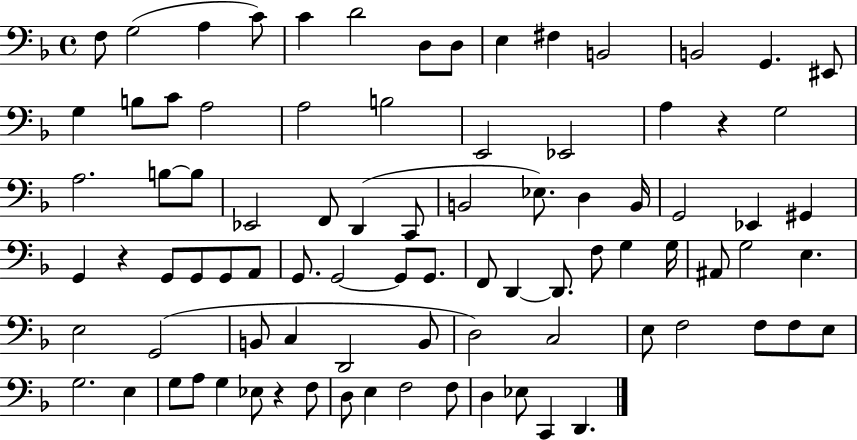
F3/e G3/h A3/q C4/e C4/q D4/h D3/e D3/e E3/q F#3/q B2/h B2/h G2/q. E#2/e G3/q B3/e C4/e A3/h A3/h B3/h E2/h Eb2/h A3/q R/q G3/h A3/h. B3/e B3/e Eb2/h F2/e D2/q C2/e B2/h Eb3/e. D3/q B2/s G2/h Eb2/q G#2/q G2/q R/q G2/e G2/e G2/e A2/e G2/e. G2/h G2/e G2/e. F2/e D2/q D2/e. F3/e G3/q G3/s A#2/e G3/h E3/q. E3/h G2/h B2/e C3/q D2/h B2/e D3/h C3/h E3/e F3/h F3/e F3/e E3/e G3/h. E3/q G3/e A3/e G3/q Eb3/e R/q F3/e D3/e E3/q F3/h F3/e D3/q Eb3/e C2/q D2/q.